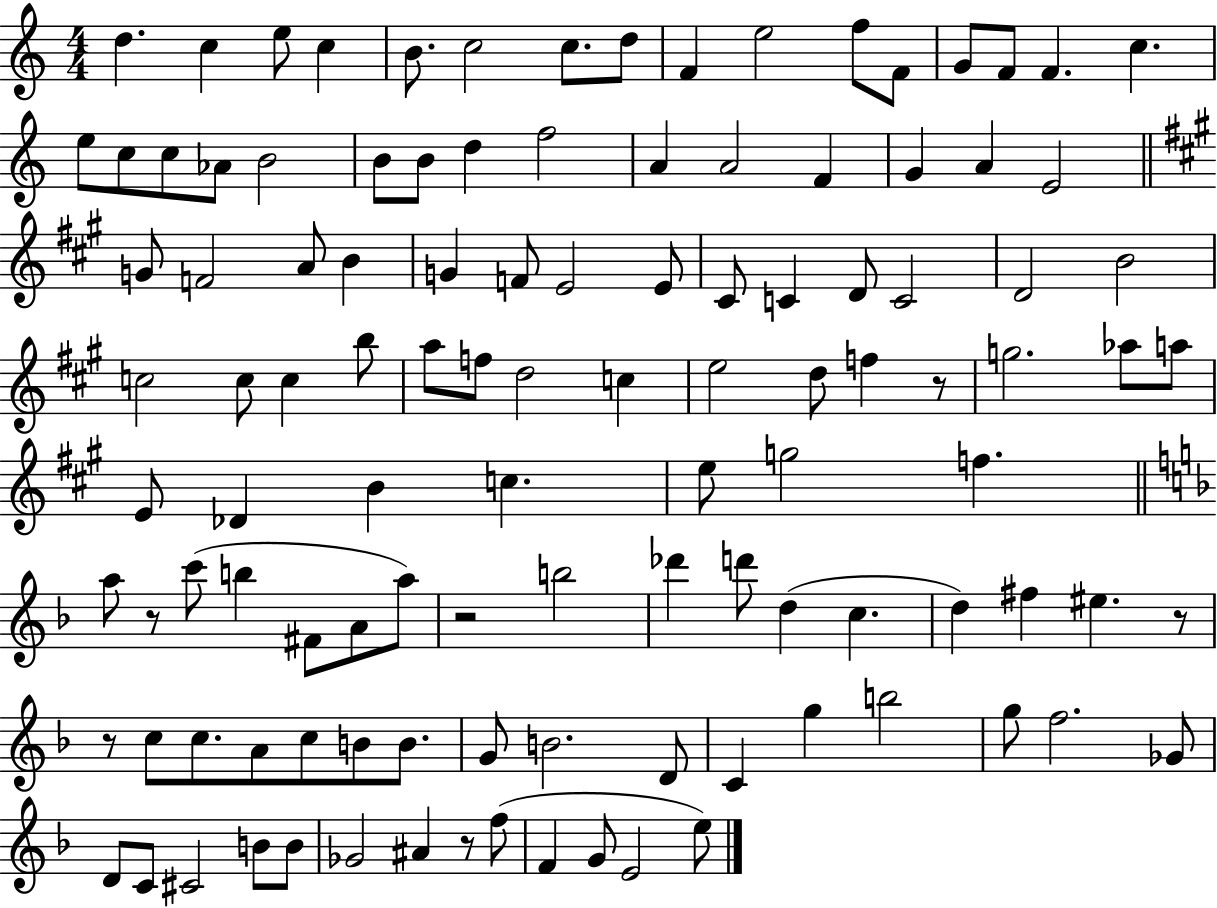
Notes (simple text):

D5/q. C5/q E5/e C5/q B4/e. C5/h C5/e. D5/e F4/q E5/h F5/e F4/e G4/e F4/e F4/q. C5/q. E5/e C5/e C5/e Ab4/e B4/h B4/e B4/e D5/q F5/h A4/q A4/h F4/q G4/q A4/q E4/h G4/e F4/h A4/e B4/q G4/q F4/e E4/h E4/e C#4/e C4/q D4/e C4/h D4/h B4/h C5/h C5/e C5/q B5/e A5/e F5/e D5/h C5/q E5/h D5/e F5/q R/e G5/h. Ab5/e A5/e E4/e Db4/q B4/q C5/q. E5/e G5/h F5/q. A5/e R/e C6/e B5/q F#4/e A4/e A5/e R/h B5/h Db6/q D6/e D5/q C5/q. D5/q F#5/q E#5/q. R/e R/e C5/e C5/e. A4/e C5/e B4/e B4/e. G4/e B4/h. D4/e C4/q G5/q B5/h G5/e F5/h. Gb4/e D4/e C4/e C#4/h B4/e B4/e Gb4/h A#4/q R/e F5/e F4/q G4/e E4/h E5/e